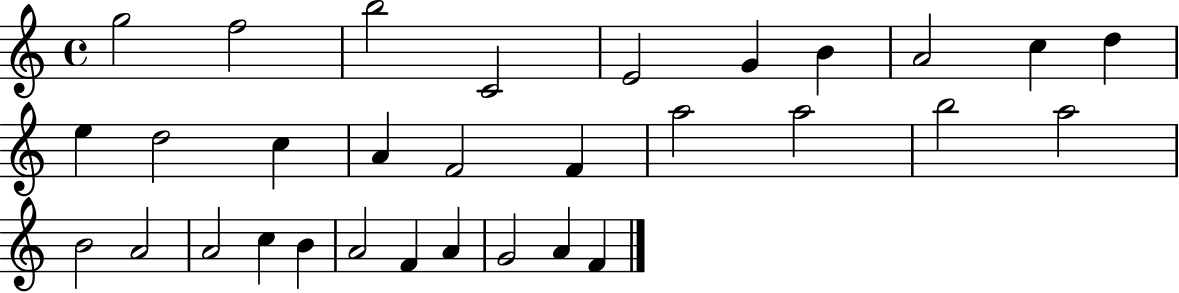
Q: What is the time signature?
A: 4/4